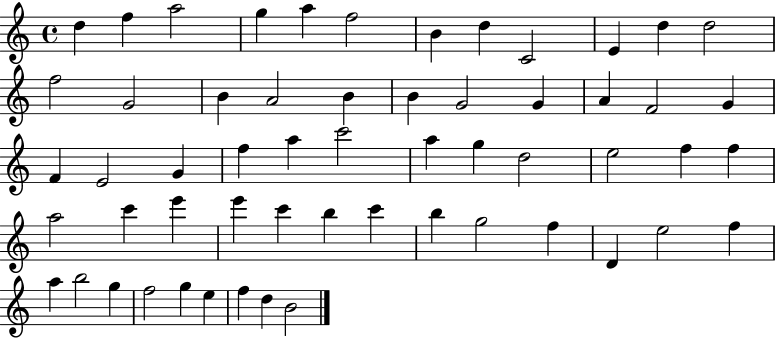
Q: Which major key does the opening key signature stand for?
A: C major